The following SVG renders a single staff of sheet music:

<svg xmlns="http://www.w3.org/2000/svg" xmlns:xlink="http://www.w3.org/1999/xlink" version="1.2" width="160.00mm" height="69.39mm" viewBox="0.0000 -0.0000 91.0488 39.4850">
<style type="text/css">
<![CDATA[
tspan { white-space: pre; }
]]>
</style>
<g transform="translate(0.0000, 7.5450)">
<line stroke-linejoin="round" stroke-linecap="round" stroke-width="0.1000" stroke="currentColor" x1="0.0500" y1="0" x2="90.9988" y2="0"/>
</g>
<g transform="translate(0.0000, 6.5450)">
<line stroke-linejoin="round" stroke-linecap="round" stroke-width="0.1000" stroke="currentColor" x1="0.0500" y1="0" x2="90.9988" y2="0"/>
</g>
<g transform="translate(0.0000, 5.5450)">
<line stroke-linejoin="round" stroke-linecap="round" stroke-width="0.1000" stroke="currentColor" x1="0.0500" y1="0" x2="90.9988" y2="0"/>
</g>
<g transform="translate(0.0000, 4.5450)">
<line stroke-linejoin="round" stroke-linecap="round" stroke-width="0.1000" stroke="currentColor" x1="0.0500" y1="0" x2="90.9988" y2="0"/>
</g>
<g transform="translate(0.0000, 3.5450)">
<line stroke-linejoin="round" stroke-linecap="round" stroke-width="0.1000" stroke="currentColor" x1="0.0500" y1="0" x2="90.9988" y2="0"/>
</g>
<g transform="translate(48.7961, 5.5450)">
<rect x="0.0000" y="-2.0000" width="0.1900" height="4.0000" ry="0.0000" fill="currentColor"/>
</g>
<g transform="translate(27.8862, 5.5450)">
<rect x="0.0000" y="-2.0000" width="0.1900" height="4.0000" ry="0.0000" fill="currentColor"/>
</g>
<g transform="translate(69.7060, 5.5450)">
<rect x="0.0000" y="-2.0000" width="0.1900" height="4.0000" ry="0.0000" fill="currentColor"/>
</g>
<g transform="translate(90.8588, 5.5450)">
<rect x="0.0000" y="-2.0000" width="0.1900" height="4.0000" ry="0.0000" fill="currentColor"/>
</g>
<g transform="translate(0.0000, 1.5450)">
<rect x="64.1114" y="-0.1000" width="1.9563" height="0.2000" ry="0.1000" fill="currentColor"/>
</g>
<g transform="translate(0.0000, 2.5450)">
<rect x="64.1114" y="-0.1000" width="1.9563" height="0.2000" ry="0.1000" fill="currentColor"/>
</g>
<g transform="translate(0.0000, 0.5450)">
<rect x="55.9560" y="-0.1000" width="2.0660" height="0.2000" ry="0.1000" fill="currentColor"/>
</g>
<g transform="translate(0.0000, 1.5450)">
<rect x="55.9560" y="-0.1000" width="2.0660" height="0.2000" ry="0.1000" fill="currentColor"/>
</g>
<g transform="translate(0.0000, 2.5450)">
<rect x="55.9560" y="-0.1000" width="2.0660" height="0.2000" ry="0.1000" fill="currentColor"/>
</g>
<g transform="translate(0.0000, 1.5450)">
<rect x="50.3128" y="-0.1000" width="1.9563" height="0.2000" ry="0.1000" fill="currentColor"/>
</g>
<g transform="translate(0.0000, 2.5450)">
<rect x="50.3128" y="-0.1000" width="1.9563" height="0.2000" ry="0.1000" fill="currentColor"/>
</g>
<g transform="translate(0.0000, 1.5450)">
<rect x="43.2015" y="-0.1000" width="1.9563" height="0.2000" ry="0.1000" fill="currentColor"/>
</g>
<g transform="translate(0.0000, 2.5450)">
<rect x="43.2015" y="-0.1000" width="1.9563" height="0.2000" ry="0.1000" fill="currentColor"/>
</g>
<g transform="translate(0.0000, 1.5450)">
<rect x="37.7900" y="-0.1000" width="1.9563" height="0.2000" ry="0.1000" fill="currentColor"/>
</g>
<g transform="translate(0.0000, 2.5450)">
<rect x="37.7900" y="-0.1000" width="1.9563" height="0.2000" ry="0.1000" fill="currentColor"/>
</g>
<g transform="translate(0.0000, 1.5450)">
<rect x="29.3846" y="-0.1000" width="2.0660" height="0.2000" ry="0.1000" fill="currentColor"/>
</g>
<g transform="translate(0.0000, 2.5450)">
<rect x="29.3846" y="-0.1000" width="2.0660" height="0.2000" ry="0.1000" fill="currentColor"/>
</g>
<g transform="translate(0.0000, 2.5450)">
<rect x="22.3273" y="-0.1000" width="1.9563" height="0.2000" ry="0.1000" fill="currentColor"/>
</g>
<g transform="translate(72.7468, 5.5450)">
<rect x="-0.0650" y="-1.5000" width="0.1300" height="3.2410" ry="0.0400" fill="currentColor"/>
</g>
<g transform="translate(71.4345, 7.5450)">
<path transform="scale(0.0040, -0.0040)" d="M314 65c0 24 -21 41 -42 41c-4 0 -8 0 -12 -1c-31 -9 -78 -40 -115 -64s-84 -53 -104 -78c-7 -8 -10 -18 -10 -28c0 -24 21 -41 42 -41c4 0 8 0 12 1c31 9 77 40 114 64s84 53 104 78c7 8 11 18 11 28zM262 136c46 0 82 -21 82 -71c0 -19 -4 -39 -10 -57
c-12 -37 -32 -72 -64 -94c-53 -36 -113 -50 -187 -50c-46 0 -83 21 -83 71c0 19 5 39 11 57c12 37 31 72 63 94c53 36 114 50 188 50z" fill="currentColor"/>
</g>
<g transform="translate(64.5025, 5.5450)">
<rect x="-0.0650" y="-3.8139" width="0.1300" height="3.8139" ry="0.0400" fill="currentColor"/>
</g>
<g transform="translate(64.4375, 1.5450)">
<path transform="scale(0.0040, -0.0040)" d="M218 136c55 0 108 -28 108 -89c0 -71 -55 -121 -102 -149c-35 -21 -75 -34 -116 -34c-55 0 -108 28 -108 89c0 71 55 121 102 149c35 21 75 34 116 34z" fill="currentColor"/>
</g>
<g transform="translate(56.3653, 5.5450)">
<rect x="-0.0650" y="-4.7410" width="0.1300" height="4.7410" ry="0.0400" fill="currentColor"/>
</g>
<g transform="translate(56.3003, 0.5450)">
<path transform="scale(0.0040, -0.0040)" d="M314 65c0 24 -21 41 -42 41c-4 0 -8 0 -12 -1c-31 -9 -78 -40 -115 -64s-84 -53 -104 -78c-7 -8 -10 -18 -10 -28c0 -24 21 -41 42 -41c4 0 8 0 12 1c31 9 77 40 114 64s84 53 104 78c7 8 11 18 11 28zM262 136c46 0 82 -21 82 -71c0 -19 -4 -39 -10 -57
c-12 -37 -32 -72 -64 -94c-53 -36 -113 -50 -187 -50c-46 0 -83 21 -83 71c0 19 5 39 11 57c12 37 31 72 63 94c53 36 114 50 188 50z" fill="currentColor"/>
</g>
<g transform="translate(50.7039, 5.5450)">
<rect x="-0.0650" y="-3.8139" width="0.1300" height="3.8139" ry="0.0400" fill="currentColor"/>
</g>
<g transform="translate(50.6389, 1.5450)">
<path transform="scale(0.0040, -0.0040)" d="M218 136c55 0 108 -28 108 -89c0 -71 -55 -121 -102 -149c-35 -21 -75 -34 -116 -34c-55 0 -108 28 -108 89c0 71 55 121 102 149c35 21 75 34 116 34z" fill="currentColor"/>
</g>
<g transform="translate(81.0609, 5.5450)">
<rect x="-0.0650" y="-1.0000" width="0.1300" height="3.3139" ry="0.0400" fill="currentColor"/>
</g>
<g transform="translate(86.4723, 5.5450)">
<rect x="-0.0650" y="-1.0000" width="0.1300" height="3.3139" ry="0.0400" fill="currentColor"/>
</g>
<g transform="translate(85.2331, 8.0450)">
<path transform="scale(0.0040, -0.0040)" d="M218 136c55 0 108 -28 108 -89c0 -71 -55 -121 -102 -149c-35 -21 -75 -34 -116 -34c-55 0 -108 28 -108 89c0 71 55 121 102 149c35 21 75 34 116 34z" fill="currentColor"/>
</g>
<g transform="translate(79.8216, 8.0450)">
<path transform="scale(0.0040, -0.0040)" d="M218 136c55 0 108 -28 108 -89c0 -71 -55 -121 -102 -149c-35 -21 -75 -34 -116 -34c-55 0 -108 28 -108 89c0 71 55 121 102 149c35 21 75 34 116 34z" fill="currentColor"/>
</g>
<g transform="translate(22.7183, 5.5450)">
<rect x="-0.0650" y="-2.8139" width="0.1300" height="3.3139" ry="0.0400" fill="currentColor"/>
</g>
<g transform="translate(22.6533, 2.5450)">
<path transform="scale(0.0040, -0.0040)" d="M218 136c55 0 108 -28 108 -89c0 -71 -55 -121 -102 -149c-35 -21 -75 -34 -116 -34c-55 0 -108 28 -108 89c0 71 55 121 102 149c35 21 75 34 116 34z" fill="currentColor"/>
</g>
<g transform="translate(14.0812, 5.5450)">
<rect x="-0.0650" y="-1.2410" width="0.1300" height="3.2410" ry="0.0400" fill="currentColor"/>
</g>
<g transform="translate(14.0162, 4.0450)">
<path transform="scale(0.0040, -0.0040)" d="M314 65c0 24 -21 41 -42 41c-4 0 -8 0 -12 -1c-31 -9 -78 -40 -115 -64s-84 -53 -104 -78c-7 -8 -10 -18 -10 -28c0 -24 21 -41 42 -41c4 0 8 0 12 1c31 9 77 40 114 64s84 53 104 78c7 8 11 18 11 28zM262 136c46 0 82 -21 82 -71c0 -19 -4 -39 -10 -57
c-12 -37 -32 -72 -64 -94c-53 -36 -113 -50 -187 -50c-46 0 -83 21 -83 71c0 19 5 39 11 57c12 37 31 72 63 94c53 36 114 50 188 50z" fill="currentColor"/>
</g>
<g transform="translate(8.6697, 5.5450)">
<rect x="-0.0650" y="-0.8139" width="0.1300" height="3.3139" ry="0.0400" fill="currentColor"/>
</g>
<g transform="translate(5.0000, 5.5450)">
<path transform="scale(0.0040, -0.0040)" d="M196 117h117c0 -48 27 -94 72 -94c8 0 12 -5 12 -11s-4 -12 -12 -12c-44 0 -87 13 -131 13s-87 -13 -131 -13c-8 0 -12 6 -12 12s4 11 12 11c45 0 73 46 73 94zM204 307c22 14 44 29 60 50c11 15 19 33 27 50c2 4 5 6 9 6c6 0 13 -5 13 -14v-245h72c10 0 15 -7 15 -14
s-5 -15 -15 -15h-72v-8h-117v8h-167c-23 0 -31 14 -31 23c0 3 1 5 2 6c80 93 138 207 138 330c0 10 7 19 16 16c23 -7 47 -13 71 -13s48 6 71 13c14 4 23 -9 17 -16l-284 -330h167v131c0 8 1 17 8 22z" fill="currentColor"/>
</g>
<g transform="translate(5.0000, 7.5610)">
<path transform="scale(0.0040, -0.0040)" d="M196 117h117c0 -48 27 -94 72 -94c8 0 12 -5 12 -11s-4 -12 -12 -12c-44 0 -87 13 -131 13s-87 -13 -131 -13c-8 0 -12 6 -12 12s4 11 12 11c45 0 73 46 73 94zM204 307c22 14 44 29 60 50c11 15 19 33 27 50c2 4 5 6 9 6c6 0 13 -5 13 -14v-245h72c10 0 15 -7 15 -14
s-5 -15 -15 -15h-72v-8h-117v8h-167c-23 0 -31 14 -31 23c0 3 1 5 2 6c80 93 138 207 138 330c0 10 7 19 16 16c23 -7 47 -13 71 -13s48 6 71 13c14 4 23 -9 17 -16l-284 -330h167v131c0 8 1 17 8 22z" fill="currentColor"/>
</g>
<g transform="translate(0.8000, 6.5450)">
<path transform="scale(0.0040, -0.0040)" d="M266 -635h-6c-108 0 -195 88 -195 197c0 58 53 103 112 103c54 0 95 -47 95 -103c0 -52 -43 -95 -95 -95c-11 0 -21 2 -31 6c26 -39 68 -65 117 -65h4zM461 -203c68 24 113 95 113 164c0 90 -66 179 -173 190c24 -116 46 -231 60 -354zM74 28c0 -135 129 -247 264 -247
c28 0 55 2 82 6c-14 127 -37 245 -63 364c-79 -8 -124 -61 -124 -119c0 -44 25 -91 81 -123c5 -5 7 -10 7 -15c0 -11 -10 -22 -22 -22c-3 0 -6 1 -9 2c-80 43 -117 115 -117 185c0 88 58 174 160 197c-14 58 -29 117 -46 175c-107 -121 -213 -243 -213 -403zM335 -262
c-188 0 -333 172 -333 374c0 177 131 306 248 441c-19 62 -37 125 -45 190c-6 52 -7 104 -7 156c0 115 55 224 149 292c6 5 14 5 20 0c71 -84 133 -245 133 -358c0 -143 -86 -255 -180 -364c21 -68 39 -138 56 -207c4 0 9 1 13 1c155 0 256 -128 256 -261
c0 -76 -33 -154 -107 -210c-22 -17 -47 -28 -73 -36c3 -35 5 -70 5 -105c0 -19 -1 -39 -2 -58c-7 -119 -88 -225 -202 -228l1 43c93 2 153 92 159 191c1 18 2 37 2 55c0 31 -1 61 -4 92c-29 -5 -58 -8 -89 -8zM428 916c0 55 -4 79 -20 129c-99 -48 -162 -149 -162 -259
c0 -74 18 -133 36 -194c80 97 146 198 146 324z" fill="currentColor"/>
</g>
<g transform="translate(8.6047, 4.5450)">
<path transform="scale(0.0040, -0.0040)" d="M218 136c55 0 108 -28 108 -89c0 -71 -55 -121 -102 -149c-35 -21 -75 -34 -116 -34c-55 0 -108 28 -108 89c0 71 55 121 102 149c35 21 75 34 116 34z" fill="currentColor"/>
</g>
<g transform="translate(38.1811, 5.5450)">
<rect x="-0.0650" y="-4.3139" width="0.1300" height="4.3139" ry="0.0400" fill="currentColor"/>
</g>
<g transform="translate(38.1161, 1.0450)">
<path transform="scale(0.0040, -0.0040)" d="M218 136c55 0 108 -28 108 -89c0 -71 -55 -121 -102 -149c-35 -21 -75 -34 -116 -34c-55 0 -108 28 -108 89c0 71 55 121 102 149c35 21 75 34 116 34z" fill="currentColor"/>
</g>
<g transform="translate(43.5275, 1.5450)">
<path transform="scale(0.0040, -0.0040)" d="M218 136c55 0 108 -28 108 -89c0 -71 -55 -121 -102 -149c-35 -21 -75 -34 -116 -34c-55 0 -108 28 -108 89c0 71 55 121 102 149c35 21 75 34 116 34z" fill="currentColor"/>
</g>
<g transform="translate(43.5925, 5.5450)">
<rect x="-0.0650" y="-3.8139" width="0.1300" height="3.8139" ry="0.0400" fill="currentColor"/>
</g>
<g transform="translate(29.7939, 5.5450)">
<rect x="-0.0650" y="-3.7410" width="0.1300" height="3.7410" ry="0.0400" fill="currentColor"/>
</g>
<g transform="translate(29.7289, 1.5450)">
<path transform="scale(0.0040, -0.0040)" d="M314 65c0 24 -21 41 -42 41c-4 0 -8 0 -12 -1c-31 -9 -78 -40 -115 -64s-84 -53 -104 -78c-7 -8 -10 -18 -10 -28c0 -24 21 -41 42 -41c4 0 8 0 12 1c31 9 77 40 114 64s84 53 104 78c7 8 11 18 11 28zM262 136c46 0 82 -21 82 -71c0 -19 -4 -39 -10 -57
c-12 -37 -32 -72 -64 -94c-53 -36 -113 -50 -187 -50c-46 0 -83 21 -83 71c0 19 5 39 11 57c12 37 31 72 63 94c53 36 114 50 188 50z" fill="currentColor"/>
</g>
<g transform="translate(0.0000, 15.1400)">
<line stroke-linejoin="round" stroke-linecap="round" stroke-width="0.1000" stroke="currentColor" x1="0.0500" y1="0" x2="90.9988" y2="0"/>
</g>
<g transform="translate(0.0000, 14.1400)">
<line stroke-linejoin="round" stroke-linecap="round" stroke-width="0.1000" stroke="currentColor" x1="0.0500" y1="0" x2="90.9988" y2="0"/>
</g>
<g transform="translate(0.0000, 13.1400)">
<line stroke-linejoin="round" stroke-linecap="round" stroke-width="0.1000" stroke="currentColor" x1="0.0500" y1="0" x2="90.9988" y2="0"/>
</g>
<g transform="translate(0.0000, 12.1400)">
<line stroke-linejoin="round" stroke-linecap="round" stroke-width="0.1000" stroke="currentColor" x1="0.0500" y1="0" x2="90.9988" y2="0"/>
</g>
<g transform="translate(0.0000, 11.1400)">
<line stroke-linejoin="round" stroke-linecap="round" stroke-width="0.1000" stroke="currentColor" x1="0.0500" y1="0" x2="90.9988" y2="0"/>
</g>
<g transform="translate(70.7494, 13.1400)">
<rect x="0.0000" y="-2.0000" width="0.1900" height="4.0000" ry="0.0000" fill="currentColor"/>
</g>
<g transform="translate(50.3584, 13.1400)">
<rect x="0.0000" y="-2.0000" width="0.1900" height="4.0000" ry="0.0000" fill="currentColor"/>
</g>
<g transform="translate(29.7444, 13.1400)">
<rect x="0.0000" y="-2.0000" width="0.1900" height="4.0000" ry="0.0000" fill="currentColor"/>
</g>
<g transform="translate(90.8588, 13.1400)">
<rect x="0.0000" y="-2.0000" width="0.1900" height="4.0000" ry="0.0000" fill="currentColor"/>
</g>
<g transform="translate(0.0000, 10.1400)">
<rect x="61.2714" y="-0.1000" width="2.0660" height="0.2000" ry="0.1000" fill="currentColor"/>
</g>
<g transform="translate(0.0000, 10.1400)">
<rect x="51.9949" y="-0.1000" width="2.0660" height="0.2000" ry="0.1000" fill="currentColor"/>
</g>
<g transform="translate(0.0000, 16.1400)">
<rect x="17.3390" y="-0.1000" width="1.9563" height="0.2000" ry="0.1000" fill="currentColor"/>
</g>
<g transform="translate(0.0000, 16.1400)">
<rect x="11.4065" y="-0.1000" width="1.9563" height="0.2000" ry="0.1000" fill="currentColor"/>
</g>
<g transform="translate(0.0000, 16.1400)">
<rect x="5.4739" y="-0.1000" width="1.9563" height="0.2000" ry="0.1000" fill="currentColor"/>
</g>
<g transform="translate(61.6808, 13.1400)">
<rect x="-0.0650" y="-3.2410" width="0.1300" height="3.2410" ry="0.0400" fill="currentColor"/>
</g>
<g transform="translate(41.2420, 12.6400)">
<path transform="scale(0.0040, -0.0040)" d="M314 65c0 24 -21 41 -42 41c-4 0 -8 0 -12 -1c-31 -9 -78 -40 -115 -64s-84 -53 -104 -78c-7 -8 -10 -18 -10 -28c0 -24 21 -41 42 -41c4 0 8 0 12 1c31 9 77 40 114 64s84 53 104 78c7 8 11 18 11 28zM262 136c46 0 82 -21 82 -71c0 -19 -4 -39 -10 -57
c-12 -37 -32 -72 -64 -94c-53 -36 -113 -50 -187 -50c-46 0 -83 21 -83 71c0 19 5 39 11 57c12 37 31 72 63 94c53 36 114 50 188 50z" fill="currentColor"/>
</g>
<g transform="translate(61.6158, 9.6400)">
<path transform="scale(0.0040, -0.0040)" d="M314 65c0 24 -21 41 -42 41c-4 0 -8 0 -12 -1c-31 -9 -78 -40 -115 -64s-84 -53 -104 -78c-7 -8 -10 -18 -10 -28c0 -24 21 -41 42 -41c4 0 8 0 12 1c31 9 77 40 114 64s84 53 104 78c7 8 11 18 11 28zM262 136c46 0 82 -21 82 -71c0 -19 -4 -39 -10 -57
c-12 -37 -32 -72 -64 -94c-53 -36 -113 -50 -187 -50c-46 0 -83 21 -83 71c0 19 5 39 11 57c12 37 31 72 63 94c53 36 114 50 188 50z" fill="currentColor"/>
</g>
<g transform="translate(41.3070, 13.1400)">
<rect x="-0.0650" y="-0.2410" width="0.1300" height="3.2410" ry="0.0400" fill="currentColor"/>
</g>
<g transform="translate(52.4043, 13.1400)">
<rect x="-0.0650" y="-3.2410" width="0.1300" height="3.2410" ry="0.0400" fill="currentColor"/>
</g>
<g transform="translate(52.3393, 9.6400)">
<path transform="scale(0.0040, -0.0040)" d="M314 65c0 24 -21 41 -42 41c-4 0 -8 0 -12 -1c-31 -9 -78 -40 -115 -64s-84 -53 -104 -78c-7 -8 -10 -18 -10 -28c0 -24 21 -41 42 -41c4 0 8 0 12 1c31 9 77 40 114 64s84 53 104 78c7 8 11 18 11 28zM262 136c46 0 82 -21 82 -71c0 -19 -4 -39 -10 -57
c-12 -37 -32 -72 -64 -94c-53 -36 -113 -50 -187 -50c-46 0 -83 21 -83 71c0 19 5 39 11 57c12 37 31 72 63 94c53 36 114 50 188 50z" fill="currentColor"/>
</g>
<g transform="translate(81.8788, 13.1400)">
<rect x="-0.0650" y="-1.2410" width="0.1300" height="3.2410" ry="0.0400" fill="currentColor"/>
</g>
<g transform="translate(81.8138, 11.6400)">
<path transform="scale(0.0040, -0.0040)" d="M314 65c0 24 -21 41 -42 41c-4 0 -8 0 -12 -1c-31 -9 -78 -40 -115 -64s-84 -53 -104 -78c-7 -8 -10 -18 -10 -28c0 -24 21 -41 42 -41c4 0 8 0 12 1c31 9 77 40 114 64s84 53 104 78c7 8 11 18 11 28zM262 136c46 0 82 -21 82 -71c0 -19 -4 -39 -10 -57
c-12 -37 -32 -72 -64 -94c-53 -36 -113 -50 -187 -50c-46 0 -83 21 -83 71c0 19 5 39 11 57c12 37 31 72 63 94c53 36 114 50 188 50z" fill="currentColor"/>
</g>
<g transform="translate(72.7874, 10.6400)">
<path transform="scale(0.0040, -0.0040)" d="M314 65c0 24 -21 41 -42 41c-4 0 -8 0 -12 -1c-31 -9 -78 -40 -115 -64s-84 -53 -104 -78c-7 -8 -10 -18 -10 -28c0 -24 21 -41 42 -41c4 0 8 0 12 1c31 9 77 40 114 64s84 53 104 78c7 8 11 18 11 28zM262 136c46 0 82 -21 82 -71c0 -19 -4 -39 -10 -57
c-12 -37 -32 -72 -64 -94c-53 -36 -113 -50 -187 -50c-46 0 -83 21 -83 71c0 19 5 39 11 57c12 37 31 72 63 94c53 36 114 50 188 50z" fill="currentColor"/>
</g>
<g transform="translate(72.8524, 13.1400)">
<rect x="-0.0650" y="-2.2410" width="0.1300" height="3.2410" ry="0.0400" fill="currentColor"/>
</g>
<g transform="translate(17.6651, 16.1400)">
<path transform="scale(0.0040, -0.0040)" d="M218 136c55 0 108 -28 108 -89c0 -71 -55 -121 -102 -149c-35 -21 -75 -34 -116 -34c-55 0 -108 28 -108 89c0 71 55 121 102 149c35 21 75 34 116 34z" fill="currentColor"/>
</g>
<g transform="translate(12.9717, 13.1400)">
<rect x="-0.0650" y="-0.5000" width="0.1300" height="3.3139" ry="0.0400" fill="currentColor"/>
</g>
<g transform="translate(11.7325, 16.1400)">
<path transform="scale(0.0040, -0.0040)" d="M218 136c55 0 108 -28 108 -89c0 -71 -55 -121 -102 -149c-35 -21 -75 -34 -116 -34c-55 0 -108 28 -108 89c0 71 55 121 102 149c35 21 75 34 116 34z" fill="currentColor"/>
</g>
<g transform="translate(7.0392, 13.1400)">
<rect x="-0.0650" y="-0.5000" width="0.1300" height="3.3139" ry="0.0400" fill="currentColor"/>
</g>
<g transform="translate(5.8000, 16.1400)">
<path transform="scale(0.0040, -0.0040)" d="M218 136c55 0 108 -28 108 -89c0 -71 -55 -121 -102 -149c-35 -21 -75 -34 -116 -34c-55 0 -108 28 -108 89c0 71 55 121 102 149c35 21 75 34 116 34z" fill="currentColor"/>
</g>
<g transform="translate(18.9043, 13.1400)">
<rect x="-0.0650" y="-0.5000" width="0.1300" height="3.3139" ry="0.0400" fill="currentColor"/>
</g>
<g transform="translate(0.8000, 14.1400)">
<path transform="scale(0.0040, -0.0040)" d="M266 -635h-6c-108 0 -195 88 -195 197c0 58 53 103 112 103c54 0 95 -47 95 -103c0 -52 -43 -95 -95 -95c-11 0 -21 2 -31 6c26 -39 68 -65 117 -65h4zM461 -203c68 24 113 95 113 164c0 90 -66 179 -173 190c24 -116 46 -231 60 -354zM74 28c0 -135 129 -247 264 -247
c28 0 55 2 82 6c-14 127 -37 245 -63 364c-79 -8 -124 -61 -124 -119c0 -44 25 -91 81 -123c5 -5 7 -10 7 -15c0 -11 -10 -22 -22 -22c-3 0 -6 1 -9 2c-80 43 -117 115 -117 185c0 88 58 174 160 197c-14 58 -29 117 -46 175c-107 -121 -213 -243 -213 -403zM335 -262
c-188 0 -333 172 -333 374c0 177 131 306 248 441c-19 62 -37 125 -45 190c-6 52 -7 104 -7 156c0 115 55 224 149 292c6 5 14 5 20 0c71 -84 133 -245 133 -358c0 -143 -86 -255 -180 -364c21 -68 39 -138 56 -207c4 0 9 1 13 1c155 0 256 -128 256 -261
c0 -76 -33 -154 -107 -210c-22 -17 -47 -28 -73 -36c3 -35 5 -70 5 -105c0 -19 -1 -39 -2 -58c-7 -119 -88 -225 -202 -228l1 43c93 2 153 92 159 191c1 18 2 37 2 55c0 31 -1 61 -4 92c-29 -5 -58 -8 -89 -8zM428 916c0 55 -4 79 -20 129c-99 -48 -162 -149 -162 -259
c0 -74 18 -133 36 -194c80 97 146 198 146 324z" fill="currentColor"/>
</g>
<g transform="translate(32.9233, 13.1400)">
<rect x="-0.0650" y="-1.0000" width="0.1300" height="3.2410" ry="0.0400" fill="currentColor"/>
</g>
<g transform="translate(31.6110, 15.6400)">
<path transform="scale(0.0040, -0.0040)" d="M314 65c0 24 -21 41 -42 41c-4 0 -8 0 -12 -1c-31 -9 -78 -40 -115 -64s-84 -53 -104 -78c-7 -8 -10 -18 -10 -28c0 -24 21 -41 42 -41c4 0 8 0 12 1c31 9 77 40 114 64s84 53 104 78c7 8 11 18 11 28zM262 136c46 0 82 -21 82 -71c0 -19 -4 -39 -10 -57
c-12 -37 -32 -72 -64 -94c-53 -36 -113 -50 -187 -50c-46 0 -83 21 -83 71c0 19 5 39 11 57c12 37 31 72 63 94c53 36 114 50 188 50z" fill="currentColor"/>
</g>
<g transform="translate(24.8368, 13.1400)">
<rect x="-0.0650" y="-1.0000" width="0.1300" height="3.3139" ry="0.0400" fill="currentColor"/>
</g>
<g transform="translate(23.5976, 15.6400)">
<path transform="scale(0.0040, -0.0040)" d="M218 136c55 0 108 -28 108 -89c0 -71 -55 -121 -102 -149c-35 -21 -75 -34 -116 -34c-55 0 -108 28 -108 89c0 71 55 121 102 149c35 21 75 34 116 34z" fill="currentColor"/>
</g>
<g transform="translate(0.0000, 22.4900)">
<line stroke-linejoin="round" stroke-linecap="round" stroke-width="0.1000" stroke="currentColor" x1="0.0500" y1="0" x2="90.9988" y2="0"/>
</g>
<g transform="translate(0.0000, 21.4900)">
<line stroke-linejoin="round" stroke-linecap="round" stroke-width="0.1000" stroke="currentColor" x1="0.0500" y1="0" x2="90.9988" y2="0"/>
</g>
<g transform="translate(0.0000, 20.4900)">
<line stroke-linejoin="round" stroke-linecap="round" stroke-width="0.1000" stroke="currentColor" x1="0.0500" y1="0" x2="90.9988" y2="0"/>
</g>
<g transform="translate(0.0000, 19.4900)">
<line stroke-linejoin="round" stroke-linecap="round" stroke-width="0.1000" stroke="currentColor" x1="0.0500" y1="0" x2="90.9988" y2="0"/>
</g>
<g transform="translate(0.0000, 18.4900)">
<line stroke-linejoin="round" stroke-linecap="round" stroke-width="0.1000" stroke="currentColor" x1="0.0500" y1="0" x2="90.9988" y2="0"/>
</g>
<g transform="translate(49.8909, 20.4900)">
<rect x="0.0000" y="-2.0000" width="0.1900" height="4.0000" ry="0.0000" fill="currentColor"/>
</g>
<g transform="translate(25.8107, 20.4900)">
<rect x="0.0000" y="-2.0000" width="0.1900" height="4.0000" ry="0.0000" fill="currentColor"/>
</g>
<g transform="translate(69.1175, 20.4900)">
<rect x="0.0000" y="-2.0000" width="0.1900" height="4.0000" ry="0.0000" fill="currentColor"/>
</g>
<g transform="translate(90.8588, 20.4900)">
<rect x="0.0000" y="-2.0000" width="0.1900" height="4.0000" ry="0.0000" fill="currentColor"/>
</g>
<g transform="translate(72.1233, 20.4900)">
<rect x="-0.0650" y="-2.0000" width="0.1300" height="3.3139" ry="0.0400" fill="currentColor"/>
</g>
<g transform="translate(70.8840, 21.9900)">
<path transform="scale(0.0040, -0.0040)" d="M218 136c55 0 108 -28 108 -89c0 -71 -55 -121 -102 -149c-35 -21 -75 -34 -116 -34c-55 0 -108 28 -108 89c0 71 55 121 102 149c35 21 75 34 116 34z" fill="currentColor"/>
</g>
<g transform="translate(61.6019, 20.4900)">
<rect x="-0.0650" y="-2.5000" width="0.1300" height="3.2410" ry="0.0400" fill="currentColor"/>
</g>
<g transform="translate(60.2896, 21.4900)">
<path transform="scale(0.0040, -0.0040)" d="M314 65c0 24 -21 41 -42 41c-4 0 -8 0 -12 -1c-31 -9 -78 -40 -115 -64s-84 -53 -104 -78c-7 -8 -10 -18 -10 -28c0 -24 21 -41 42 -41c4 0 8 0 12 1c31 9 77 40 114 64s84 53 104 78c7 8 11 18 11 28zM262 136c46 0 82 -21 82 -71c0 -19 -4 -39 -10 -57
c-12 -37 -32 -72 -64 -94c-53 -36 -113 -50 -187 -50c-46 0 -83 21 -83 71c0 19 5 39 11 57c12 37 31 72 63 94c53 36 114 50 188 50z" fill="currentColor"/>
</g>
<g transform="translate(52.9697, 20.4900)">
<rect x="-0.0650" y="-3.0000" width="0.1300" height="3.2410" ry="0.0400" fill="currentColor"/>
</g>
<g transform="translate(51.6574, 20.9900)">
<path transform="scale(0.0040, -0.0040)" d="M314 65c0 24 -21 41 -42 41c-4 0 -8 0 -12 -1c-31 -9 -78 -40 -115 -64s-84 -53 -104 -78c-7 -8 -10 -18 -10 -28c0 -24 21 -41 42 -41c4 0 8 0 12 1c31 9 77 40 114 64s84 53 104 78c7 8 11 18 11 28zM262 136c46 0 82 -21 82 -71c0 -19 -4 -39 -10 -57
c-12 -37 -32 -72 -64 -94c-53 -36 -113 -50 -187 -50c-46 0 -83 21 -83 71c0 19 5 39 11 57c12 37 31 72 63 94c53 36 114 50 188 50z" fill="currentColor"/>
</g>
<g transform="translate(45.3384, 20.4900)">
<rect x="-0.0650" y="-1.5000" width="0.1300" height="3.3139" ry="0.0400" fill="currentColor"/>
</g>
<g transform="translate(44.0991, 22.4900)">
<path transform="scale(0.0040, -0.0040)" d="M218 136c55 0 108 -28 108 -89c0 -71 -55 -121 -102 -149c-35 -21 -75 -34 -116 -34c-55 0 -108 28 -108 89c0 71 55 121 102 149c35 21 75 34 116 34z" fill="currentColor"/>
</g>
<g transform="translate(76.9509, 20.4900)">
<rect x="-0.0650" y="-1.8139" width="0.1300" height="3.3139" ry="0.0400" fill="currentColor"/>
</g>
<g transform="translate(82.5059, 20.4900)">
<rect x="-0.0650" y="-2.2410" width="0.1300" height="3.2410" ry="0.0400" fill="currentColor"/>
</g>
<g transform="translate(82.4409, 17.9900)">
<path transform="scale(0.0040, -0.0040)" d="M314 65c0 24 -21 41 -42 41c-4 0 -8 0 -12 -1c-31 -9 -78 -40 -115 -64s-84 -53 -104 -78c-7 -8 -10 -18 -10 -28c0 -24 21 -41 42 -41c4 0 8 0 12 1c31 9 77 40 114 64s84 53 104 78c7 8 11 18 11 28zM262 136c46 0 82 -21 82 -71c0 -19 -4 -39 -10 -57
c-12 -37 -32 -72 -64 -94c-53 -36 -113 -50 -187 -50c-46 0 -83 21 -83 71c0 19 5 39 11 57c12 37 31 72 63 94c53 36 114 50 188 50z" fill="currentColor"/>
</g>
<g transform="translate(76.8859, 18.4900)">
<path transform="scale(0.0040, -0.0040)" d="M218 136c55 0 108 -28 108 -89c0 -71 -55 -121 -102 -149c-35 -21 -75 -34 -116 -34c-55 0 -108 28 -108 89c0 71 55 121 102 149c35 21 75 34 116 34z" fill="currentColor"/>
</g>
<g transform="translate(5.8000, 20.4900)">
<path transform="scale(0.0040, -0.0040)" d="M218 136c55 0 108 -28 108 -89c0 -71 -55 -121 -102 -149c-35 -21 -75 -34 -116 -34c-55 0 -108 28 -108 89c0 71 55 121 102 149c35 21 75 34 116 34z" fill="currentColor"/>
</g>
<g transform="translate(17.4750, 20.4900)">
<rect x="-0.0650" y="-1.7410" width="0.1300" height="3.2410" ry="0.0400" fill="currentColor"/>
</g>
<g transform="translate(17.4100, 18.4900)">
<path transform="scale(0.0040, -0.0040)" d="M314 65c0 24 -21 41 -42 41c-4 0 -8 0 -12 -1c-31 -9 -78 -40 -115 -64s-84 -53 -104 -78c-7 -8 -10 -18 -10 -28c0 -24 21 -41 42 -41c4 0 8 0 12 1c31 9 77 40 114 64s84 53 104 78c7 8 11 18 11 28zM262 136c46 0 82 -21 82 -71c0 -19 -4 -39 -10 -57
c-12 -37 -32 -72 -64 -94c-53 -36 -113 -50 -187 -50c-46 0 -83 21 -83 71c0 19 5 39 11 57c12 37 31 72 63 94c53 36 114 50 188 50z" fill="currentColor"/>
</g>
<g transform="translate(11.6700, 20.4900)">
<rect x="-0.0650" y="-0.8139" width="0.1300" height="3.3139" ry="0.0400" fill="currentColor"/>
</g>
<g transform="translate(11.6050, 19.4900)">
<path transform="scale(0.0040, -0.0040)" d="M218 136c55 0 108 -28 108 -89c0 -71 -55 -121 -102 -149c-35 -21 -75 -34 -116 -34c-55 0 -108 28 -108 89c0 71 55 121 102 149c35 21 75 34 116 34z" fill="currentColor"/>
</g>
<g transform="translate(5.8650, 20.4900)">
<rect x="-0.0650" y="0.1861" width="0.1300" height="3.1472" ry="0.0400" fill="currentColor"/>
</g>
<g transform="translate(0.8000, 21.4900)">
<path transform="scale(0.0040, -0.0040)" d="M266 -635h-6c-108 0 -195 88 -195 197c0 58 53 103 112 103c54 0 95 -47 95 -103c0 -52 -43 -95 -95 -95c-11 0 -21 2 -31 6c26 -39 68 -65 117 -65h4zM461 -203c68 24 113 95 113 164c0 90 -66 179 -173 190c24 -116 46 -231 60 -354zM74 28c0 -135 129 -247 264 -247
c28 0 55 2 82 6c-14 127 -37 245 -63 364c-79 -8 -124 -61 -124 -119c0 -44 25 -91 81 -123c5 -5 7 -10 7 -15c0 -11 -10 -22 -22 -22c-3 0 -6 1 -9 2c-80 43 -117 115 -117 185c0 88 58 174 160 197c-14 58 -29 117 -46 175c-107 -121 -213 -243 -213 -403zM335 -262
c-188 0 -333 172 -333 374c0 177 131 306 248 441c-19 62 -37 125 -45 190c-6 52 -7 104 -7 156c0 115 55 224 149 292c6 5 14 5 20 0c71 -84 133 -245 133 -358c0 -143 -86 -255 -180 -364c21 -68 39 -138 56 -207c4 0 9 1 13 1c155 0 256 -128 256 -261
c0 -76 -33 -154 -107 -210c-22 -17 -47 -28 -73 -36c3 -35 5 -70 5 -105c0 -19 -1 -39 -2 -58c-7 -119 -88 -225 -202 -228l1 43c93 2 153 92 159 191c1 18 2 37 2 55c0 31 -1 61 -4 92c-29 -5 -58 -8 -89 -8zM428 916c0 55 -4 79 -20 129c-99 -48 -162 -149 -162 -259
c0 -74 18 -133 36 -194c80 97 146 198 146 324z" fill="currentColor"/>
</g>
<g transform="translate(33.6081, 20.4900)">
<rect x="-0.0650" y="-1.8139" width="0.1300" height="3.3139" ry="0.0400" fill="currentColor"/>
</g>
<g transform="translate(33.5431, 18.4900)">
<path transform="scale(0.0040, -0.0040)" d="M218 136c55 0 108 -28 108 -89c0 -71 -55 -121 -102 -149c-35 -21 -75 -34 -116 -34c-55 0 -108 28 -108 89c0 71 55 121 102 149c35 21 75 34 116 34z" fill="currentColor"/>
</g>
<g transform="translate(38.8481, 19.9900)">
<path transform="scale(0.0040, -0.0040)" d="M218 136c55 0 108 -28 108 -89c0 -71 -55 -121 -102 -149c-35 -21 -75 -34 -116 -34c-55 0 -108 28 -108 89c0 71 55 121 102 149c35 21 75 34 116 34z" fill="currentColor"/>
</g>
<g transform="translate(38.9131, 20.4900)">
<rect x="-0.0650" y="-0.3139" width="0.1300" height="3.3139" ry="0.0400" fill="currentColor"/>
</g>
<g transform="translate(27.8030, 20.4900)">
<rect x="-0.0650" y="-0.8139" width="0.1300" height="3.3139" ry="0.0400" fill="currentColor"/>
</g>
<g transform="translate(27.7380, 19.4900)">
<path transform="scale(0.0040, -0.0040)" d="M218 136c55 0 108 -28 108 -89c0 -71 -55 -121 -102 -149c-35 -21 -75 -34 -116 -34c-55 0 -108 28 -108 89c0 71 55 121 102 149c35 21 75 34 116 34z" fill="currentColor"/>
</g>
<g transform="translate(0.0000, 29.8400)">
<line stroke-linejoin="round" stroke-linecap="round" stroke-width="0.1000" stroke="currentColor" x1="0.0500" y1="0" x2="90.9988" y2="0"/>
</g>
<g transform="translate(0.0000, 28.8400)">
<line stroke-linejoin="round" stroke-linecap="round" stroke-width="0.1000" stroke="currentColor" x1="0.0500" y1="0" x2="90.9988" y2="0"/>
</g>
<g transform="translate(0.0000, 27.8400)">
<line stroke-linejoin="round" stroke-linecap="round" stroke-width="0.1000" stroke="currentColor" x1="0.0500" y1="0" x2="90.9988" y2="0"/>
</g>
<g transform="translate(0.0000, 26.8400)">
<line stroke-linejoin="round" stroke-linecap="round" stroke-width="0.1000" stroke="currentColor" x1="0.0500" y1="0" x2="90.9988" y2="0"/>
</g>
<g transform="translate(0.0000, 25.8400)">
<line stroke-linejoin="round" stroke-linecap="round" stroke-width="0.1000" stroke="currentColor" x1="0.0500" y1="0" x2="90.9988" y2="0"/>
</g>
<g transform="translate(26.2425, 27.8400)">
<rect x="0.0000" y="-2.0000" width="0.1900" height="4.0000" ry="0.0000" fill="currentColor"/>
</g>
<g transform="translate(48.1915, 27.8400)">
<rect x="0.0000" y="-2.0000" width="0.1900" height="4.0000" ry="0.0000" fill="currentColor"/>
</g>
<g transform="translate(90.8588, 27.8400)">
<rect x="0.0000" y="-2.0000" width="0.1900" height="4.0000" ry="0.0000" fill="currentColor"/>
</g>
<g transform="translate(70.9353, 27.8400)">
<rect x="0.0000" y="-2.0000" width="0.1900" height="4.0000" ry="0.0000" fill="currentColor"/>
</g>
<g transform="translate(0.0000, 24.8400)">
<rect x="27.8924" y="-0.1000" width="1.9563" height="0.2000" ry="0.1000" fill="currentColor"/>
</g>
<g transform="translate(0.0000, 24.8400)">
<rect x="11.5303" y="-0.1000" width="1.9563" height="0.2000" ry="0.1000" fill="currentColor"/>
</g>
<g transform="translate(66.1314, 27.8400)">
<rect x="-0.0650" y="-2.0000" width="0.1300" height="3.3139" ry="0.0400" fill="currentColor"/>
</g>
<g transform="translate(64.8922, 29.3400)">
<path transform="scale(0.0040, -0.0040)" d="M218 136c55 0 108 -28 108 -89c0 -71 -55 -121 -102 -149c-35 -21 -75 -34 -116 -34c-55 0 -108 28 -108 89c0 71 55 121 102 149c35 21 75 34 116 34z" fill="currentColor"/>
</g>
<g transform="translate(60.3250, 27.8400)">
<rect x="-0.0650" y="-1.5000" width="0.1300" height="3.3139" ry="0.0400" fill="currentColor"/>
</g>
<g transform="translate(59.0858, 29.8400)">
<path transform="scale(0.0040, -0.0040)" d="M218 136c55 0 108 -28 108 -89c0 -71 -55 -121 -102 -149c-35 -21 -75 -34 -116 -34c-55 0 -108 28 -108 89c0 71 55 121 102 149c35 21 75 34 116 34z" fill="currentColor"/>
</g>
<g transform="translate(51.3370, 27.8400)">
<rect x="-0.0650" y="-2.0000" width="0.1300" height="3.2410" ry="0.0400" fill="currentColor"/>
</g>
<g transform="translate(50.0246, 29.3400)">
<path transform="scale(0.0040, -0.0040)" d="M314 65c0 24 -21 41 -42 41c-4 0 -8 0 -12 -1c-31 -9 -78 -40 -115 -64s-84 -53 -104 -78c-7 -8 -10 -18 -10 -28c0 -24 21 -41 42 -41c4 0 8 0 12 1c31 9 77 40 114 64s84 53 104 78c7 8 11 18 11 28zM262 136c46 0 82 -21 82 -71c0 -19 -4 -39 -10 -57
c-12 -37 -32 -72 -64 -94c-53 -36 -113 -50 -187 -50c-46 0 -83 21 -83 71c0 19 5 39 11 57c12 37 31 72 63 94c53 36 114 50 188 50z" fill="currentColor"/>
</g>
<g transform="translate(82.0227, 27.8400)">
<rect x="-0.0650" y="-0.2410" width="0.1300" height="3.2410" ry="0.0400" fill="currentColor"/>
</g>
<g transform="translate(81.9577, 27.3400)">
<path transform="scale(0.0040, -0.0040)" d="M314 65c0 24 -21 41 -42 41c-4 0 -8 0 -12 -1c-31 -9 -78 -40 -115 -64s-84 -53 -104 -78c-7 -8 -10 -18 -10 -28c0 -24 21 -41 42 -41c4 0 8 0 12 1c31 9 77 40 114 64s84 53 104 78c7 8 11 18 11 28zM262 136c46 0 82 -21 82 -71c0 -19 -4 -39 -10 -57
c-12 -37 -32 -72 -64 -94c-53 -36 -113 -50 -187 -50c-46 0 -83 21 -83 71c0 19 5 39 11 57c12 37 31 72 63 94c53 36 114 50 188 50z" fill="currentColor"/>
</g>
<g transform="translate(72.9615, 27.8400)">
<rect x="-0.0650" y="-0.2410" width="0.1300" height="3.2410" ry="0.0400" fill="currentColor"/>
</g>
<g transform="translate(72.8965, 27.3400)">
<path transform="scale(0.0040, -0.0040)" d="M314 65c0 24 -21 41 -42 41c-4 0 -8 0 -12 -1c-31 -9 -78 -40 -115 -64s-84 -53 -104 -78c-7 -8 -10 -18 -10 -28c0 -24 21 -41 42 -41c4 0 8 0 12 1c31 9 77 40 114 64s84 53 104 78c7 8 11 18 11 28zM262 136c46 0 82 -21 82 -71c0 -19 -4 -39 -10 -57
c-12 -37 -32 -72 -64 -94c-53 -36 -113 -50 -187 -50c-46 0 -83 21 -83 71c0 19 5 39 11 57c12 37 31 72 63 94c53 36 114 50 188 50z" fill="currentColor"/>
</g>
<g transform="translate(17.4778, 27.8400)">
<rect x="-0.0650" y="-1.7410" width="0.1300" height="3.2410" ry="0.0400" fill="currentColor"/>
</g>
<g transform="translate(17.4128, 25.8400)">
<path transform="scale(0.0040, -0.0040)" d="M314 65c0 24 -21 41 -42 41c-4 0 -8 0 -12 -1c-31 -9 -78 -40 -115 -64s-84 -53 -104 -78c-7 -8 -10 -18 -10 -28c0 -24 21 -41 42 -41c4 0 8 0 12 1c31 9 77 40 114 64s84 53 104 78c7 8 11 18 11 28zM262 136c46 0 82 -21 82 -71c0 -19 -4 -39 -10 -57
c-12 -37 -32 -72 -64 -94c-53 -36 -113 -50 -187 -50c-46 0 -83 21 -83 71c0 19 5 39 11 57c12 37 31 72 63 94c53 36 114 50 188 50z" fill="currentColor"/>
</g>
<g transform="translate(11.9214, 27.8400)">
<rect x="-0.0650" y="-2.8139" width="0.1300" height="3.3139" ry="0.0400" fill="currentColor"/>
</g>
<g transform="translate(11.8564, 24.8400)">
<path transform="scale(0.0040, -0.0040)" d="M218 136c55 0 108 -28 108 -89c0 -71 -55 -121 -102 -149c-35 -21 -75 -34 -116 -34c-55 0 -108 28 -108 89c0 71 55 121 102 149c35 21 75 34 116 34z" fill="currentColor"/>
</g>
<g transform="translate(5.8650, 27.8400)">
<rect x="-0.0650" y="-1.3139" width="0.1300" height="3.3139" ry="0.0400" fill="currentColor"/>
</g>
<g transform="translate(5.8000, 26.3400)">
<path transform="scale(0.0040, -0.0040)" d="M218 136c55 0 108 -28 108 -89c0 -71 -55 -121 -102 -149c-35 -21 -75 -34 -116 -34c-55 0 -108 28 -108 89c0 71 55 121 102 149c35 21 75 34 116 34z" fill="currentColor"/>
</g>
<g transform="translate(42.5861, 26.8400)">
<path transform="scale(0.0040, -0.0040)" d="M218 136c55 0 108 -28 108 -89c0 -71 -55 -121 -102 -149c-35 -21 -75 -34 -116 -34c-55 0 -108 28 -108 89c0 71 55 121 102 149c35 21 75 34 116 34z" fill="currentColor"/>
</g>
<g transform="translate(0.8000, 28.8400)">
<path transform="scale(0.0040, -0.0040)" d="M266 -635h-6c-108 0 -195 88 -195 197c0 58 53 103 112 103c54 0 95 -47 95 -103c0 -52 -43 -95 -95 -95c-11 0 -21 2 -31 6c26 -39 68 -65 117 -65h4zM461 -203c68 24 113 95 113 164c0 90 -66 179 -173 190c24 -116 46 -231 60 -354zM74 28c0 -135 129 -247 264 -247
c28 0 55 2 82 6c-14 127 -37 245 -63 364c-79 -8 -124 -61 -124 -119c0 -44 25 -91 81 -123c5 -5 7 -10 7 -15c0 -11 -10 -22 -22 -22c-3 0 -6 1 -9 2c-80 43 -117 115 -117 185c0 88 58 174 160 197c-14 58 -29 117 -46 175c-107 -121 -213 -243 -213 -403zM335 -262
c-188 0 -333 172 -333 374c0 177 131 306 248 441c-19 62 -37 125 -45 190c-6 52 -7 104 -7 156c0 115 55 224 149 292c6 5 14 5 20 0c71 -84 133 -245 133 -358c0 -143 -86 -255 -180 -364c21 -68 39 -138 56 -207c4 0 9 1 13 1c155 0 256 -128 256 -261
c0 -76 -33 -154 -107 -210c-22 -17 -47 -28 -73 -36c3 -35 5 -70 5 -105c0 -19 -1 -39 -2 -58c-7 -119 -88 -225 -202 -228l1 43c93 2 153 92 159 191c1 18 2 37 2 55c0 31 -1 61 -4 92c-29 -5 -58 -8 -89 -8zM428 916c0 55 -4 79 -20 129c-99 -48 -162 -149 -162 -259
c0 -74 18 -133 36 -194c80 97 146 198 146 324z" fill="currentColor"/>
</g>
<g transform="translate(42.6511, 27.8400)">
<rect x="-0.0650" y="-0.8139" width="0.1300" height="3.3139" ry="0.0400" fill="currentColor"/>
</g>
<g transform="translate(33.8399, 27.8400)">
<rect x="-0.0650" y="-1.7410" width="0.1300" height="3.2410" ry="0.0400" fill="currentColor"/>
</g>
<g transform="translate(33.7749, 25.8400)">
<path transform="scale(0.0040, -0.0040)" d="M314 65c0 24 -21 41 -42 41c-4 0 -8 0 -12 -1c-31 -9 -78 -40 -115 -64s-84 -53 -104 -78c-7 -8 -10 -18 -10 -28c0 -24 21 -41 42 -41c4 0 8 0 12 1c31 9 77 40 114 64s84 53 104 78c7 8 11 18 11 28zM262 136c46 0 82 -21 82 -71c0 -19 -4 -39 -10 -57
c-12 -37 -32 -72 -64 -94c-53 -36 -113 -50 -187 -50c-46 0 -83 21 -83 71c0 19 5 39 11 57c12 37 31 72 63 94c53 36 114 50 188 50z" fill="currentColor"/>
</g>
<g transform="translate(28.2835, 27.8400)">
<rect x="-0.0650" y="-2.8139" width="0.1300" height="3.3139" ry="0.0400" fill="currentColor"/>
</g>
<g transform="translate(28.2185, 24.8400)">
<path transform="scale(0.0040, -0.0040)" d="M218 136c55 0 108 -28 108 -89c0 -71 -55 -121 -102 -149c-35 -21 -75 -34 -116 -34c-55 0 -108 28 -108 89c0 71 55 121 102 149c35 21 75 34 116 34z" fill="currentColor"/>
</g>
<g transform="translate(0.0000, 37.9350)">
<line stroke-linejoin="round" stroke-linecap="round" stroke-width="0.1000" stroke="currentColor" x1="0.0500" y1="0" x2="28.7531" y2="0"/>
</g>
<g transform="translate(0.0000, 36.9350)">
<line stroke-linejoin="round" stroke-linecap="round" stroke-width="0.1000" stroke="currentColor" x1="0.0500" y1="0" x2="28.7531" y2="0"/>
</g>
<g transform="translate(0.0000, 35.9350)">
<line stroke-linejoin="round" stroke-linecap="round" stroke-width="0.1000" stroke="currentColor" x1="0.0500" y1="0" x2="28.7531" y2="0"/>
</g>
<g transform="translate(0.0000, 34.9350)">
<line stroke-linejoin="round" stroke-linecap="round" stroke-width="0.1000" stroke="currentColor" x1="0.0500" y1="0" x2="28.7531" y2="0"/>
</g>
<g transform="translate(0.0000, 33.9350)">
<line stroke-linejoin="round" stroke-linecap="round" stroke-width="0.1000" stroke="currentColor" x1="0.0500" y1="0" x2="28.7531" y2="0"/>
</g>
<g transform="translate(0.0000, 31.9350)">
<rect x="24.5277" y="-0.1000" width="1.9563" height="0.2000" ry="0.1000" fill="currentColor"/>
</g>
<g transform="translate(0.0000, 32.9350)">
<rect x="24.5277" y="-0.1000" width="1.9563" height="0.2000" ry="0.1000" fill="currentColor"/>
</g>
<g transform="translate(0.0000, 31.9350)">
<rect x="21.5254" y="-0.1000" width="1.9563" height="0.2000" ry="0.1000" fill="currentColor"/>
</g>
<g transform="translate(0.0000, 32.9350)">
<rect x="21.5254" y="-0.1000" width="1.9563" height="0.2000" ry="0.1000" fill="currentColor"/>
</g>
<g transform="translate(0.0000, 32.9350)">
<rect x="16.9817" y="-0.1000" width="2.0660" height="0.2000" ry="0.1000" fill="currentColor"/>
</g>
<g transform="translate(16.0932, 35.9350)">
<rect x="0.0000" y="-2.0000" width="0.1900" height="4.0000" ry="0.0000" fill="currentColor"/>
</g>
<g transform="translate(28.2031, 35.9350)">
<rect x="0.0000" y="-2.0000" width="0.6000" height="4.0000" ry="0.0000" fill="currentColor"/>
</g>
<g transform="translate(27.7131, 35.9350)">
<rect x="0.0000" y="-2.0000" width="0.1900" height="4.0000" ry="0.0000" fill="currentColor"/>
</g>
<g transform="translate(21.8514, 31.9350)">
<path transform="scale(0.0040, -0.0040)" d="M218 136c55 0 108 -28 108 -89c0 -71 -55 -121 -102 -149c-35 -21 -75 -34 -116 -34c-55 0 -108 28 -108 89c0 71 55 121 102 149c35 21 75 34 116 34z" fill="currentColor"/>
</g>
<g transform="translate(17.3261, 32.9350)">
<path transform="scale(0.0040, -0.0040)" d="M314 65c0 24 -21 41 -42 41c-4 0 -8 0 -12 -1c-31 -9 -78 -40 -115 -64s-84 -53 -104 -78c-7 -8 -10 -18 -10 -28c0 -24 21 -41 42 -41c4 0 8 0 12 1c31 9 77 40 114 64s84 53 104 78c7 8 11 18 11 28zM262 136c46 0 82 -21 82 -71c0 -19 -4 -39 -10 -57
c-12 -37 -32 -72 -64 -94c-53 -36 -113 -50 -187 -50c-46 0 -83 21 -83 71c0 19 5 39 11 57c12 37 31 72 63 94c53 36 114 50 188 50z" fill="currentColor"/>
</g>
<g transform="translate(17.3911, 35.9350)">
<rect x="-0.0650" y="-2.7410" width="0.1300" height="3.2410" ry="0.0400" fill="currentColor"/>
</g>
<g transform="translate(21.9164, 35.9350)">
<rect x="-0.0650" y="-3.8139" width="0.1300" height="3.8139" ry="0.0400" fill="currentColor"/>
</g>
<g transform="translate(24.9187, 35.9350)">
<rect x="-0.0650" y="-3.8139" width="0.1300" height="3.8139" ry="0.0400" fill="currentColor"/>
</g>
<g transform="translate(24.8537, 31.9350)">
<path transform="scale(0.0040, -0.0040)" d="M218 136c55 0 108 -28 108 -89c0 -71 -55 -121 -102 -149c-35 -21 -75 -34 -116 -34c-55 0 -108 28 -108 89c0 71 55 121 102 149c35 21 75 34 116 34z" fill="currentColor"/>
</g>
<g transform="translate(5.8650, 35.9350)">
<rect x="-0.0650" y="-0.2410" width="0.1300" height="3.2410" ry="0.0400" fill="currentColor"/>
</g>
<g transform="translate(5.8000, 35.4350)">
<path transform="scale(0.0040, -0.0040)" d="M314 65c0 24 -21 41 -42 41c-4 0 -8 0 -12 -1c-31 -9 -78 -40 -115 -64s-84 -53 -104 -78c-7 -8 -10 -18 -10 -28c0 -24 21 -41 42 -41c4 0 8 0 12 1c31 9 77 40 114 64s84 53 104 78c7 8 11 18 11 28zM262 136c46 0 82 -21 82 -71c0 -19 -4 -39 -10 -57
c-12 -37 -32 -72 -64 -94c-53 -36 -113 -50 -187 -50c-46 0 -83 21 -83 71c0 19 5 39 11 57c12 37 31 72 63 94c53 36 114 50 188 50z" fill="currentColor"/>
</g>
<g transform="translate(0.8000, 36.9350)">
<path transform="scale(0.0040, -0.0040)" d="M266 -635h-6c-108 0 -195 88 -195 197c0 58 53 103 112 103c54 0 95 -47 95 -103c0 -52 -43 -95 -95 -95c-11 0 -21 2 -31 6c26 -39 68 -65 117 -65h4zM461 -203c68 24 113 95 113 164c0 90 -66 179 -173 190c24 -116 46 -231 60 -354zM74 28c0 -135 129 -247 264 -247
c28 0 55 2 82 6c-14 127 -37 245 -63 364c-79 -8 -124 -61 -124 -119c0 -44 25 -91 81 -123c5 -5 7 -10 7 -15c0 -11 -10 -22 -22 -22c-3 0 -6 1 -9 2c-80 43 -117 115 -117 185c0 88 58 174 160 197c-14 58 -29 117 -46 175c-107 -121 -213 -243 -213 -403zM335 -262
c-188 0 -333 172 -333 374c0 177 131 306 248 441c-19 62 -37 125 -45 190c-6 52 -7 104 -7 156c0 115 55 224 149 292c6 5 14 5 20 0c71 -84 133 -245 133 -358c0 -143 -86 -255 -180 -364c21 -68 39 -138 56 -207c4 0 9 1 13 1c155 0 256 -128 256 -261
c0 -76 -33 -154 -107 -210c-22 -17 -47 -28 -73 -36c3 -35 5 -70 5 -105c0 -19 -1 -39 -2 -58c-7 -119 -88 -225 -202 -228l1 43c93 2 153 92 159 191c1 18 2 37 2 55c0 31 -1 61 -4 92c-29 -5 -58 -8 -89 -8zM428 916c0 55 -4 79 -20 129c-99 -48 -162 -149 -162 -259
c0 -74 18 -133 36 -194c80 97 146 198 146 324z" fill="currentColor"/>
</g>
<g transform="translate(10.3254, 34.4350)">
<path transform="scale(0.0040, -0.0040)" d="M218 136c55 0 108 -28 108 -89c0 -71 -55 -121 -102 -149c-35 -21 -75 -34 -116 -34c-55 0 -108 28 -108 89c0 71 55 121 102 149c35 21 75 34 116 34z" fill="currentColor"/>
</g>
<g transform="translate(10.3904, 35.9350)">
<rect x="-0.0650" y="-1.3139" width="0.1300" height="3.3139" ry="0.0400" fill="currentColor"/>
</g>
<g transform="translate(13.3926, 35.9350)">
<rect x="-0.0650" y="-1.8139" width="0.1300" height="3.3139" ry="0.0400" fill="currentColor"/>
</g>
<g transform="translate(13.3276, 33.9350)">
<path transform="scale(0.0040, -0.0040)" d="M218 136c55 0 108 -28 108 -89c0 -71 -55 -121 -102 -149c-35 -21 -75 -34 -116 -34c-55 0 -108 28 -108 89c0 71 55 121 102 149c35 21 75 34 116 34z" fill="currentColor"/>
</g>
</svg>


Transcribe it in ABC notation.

X:1
T:
M:4/4
L:1/8
K:C
d2 e4 a2 | c'4 d'2 c'2 | c'2 e'4 c'2 | E4 D2 D2 |
C2 C2 C2 D2 | D4 c4 | b4 b4 | g4 e4 |
B2 d2 f4 | d2 f2 c2 E2 | A4 G4 | F2 f2 g4 |
e2 a2 f4 | a2 f4 d2 | F4 E2 F2 | c4 c4 |
c4 e2 f2 | a4 c'2 c'2 |]